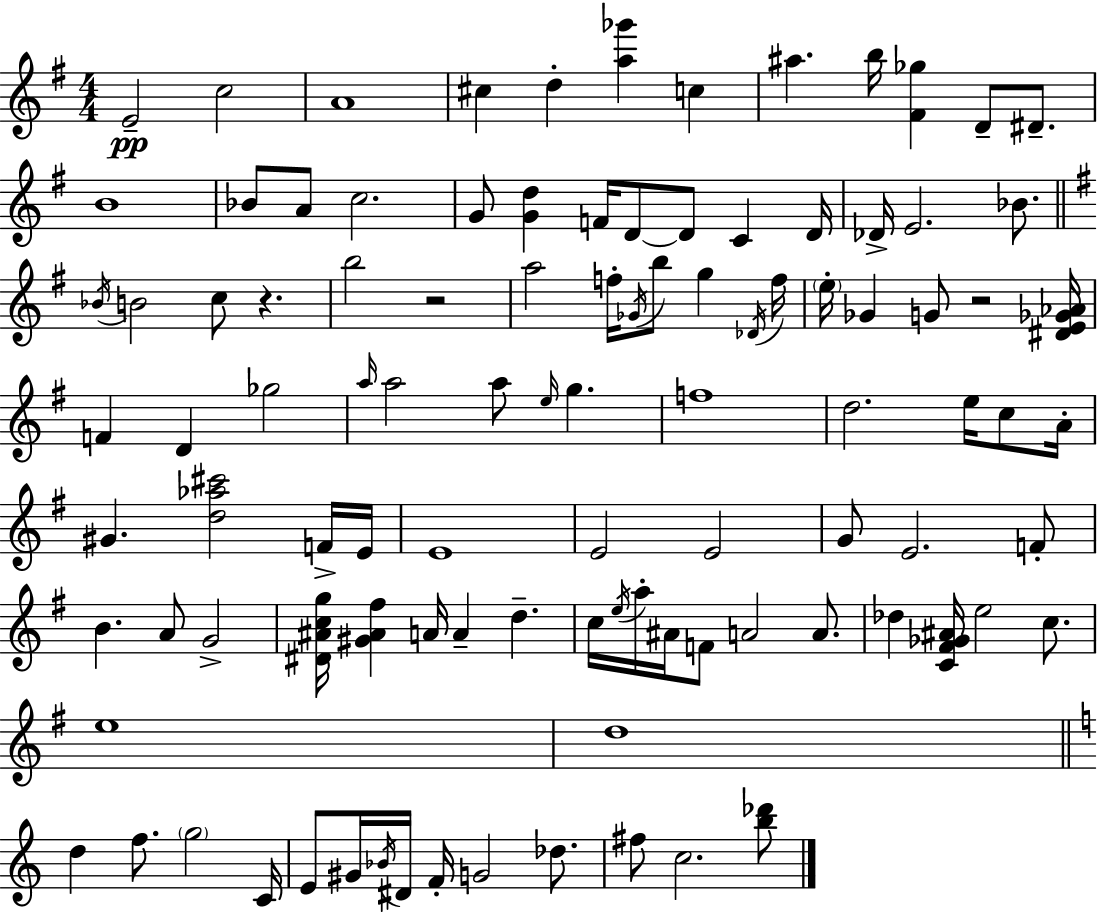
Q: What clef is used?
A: treble